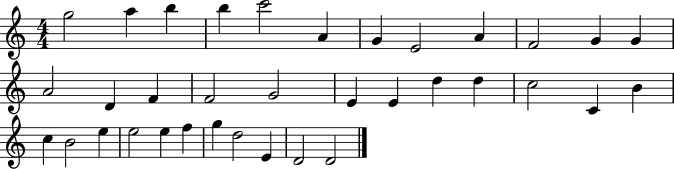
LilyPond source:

{
  \clef treble
  \numericTimeSignature
  \time 4/4
  \key c \major
  g''2 a''4 b''4 | b''4 c'''2 a'4 | g'4 e'2 a'4 | f'2 g'4 g'4 | \break a'2 d'4 f'4 | f'2 g'2 | e'4 e'4 d''4 d''4 | c''2 c'4 b'4 | \break c''4 b'2 e''4 | e''2 e''4 f''4 | g''4 d''2 e'4 | d'2 d'2 | \break \bar "|."
}